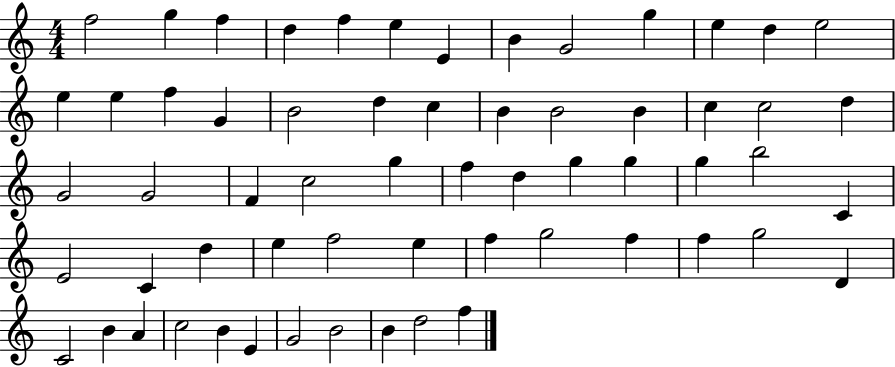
X:1
T:
M:4/4
L:1/8
K:C
f4 g2 f2 | d2 f2 e2 E2 | B2 G4 g2 | e2 d2 e4 |
e2 e2 f2 G2 | B4 d2 c2 | B2 B4 B2 | c2 c4 d2 |
G4 G4 | F2 c4 g2 | f2 d2 g2 g2 | g2 b4 C2 |
E4 C2 d2 | e2 f4 e2 | f2 g4 f2 | f2 g4 D2 |
C4 B2 A2 | c4 B2 E2 | G4 B4 | B2 d4 f2 |]